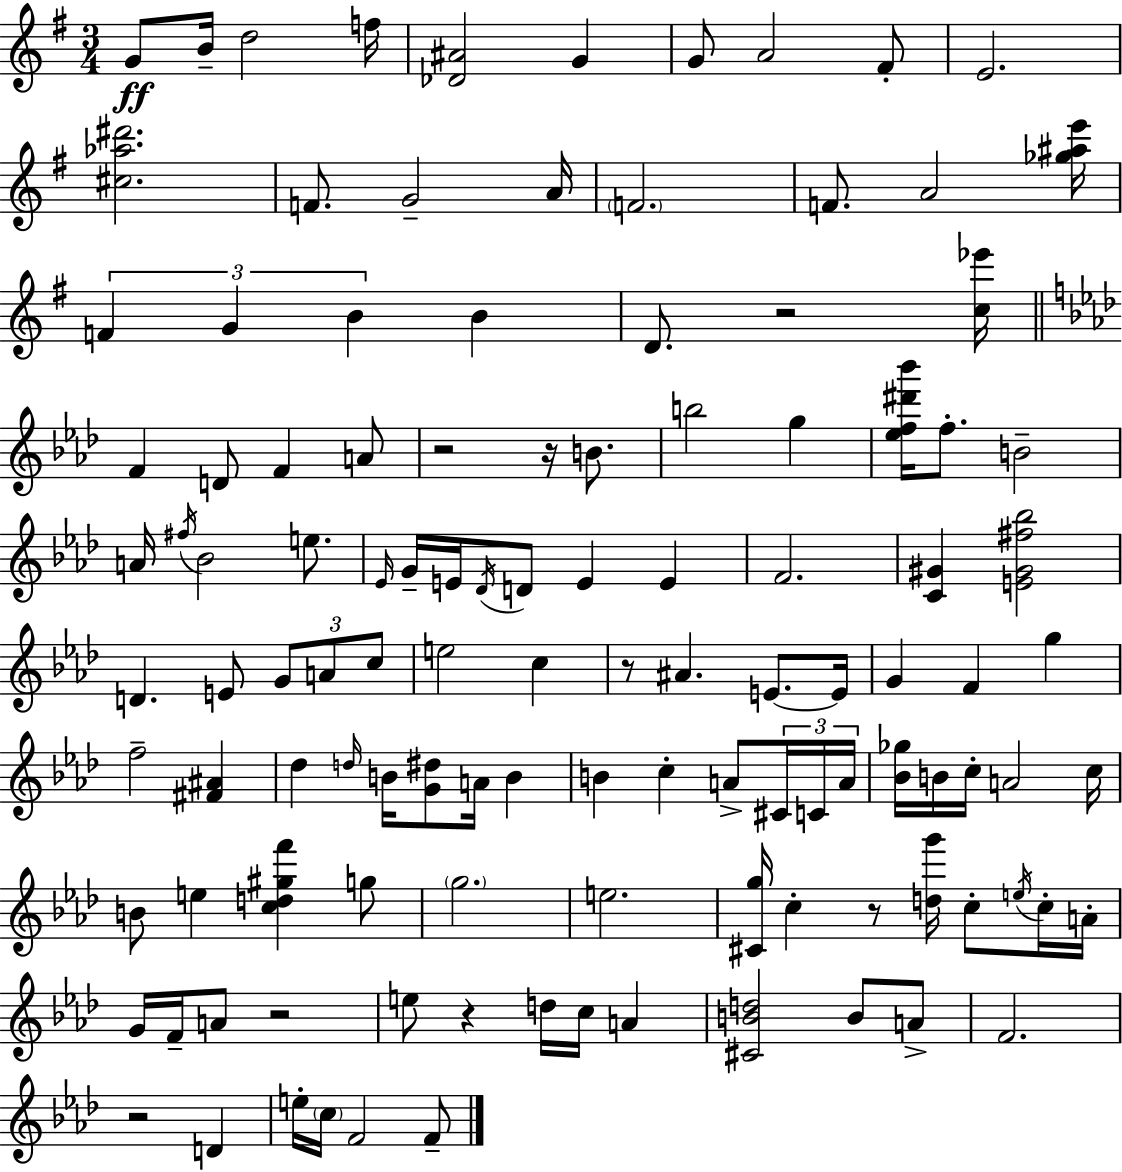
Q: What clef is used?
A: treble